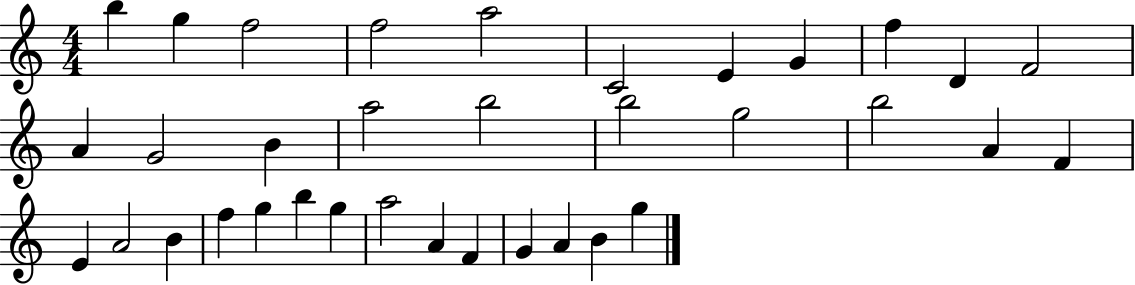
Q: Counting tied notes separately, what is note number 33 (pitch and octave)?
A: A4